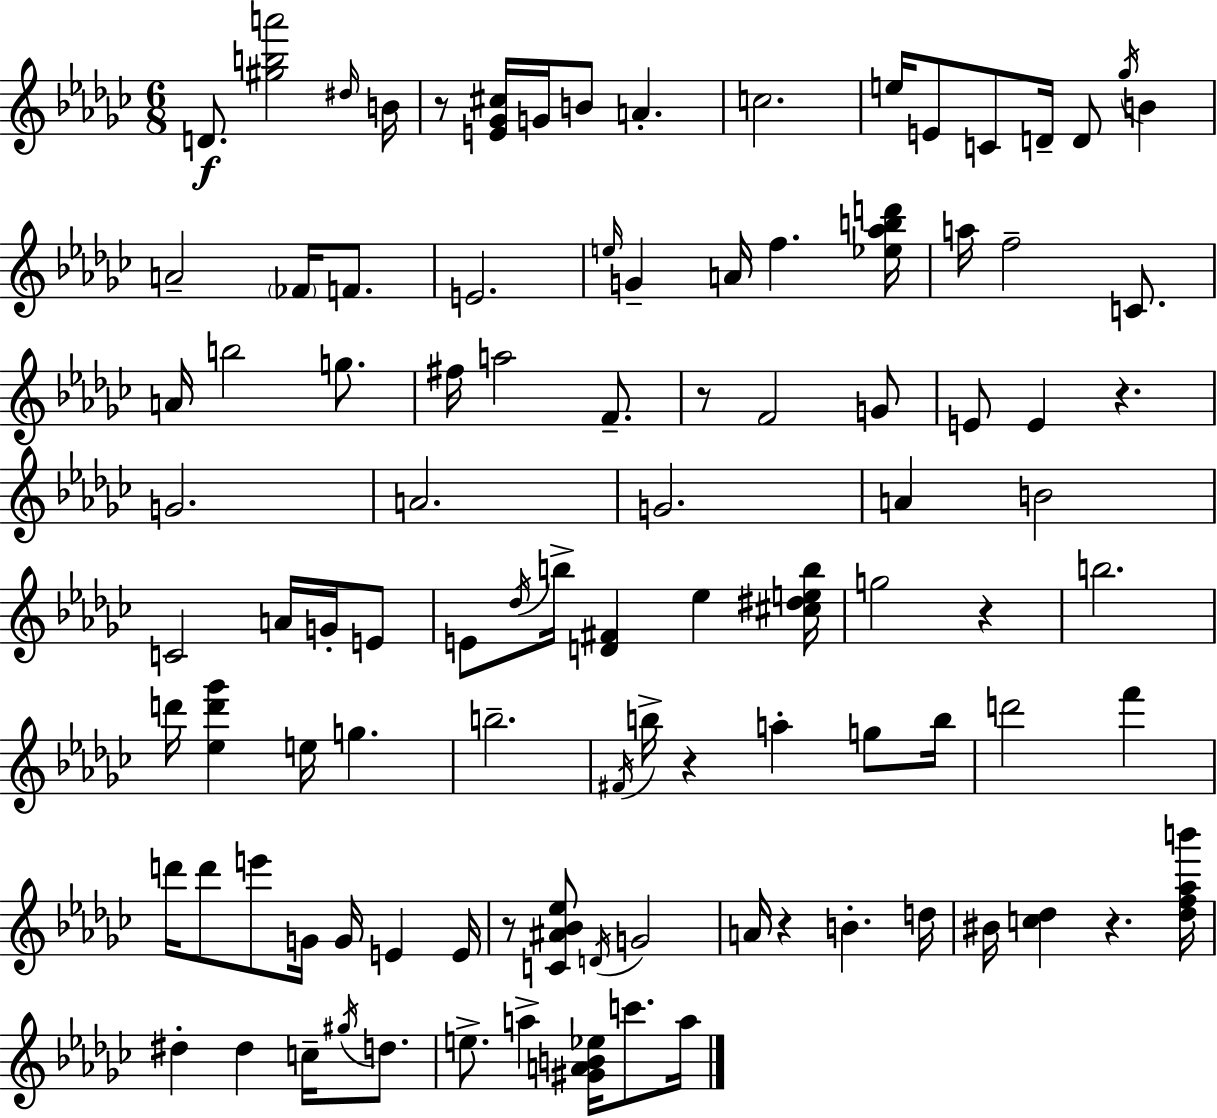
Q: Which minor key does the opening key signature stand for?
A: Eb minor